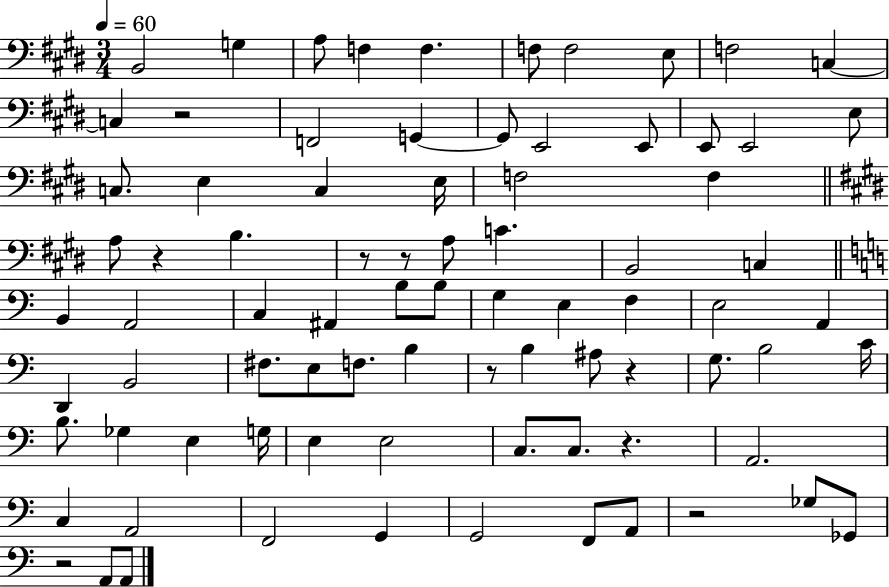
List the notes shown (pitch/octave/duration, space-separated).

B2/h G3/q A3/e F3/q F3/q. F3/e F3/h E3/e F3/h C3/q C3/q R/h F2/h G2/q G2/e E2/h E2/e E2/e E2/h E3/e C3/e. E3/q C3/q E3/s F3/h F3/q A3/e R/q B3/q. R/e R/e A3/e C4/q. B2/h C3/q B2/q A2/h C3/q A#2/q B3/e B3/e G3/q E3/q F3/q E3/h A2/q D2/q B2/h F#3/e. E3/e F3/e. B3/q R/e B3/q A#3/e R/q G3/e. B3/h C4/s B3/e. Gb3/q E3/q G3/s E3/q E3/h C3/e. C3/e. R/q. A2/h. C3/q A2/h F2/h G2/q G2/h F2/e A2/e R/h Gb3/e Gb2/e R/h A2/e A2/e